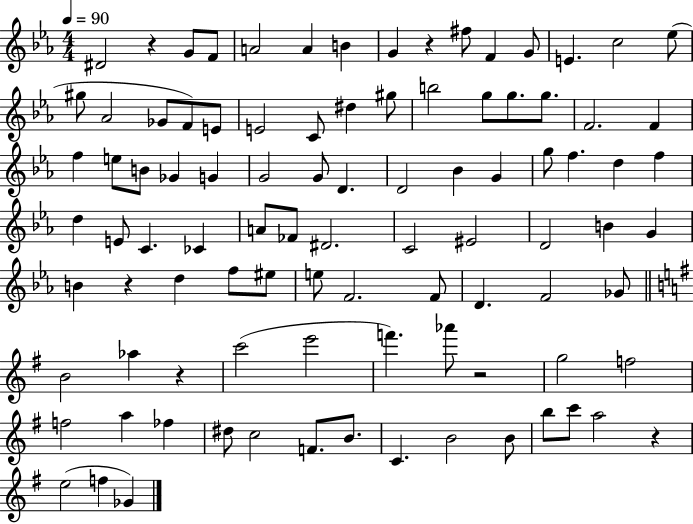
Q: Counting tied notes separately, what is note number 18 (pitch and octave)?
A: E4